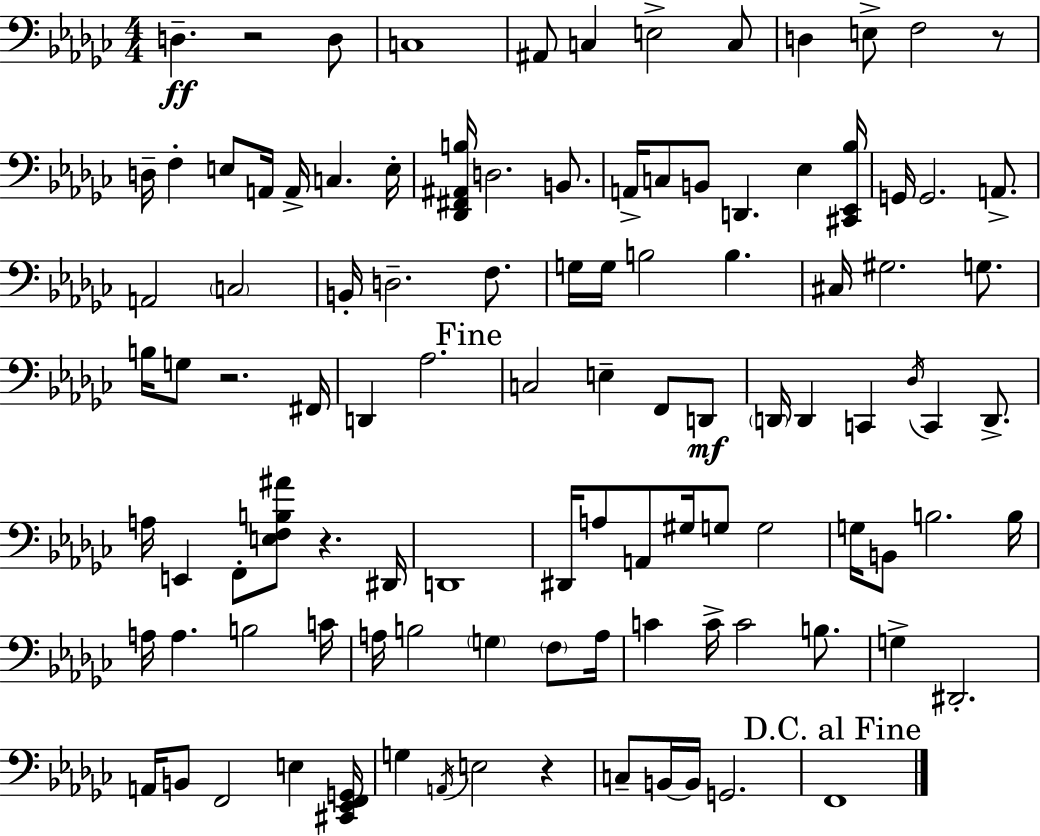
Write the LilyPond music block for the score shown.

{
  \clef bass
  \numericTimeSignature
  \time 4/4
  \key ees \minor
  d4.--\ff r2 d8 | c1 | ais,8 c4 e2-> c8 | d4 e8-> f2 r8 | \break d16-- f4-. e8 a,16 a,16-> c4. e16-. | <des, fis, ais, b>16 d2. b,8. | a,16-> c8 b,8 d,4. ees4 <cis, ees, bes>16 | g,16 g,2. a,8.-> | \break a,2 \parenthesize c2 | b,16-. d2.-- f8. | g16 g16 b2 b4. | cis16 gis2. g8. | \break b16 g8 r2. fis,16 | d,4 aes2. | \once \override Score.RehearsalMark.break-visibility = #begin-of-line-invisible \once \override Score.RehearsalMark.self-alignment-X = #RIGHT \mark "Fine" c2 e4-- f,8 d,8\mf | \parenthesize d,16 d,4 c,4 \acciaccatura { des16 } c,4 d,8.-> | \break a16 e,4 f,8-. <e f b ais'>8 r4. dis,16 | d,1 | dis,16 a8 a,8 gis16 g8 g2 | g16 b,8 b2. b16 | \break a16 a4. b2 c'16 | a16 b2 \parenthesize g4 \parenthesize f8 a16 | c'4 c'16-> c'2 b8. | g4-> dis,2.-. | \break a,16 b,8 f,2 e4 <cis, ees, f, g,>16 | g4 \acciaccatura { a,16 } e2 r4 | c8-- b,16~ b,16 g,2. | f,1 | \break \once \override Score.RehearsalMark.break-visibility = #begin-of-line-invisible \once \override Score.RehearsalMark.self-alignment-X = #RIGHT \mark "D.C. al Fine" \bar "|."
}